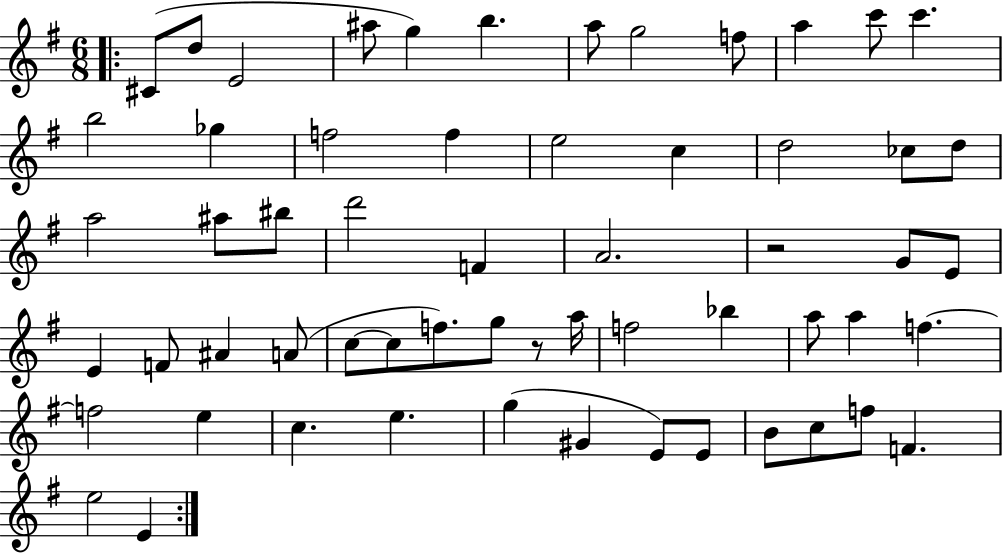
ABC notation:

X:1
T:
M:6/8
L:1/8
K:G
|: (^C d E4 | ^a g2) b3 | a g4 =f | a2 c' c'3 |
b4 _g2 | =f4 =f2 | e4 c2 | d4 _c d |
a4 ^a ^b | d'4 =F2 | A6 | z4 G E |
E2 =F ^A2 (=A | c- c =f3/2) g z a/2 | =f4 _b2 | a a2 =f3- |
=f4 e2 | c3 e3 | (g2 ^G2 E) E | B c =f =F3 |
e4 E2 :|